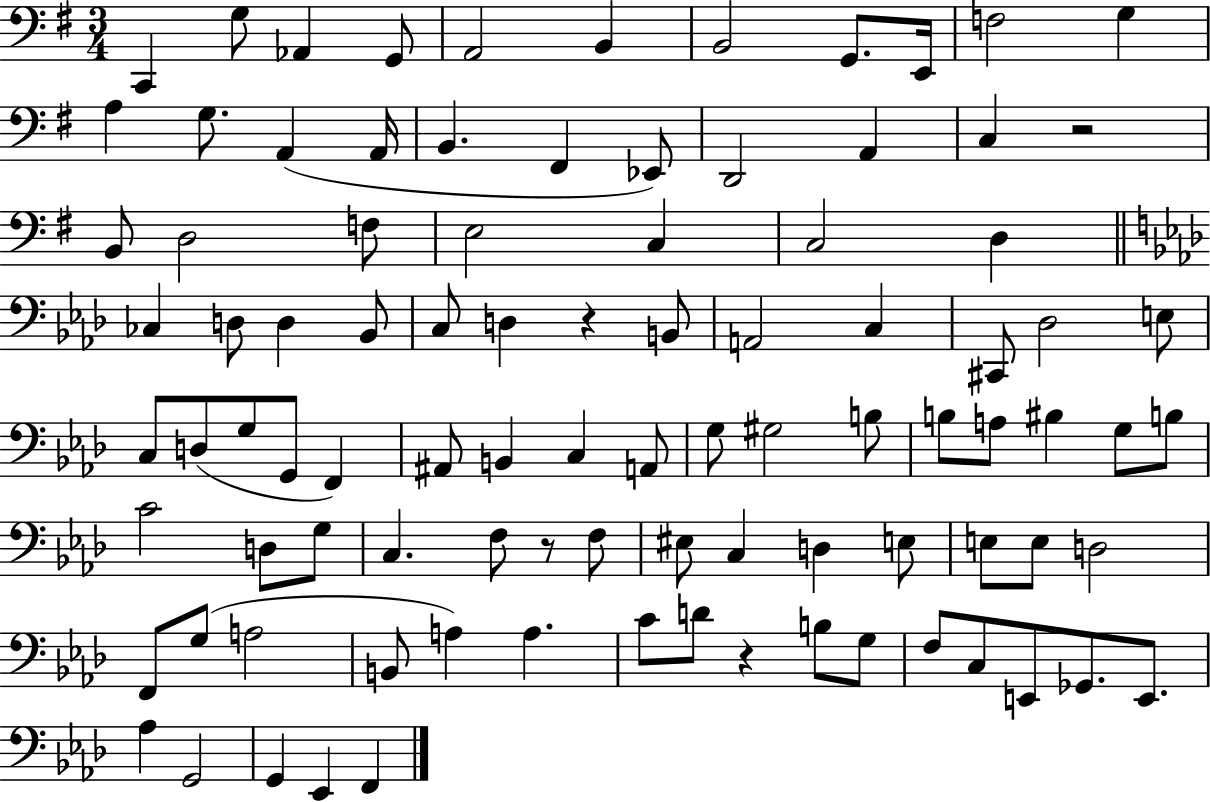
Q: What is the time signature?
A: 3/4